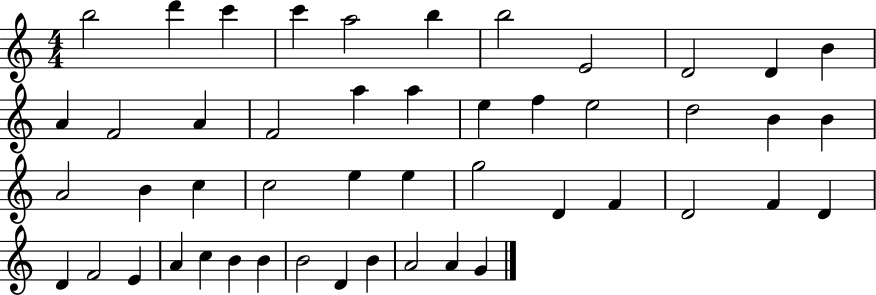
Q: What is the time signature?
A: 4/4